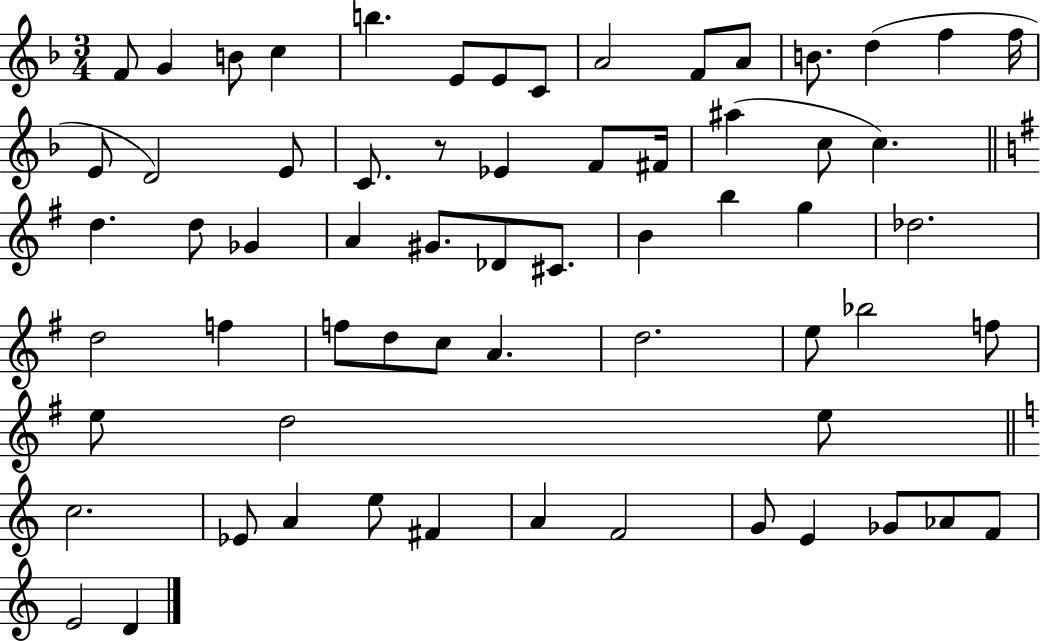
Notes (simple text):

F4/e G4/q B4/e C5/q B5/q. E4/e E4/e C4/e A4/h F4/e A4/e B4/e. D5/q F5/q F5/s E4/e D4/h E4/e C4/e. R/e Eb4/q F4/e F#4/s A#5/q C5/e C5/q. D5/q. D5/e Gb4/q A4/q G#4/e. Db4/e C#4/e. B4/q B5/q G5/q Db5/h. D5/h F5/q F5/e D5/e C5/e A4/q. D5/h. E5/e Bb5/h F5/e E5/e D5/h E5/e C5/h. Eb4/e A4/q E5/e F#4/q A4/q F4/h G4/e E4/q Gb4/e Ab4/e F4/e E4/h D4/q